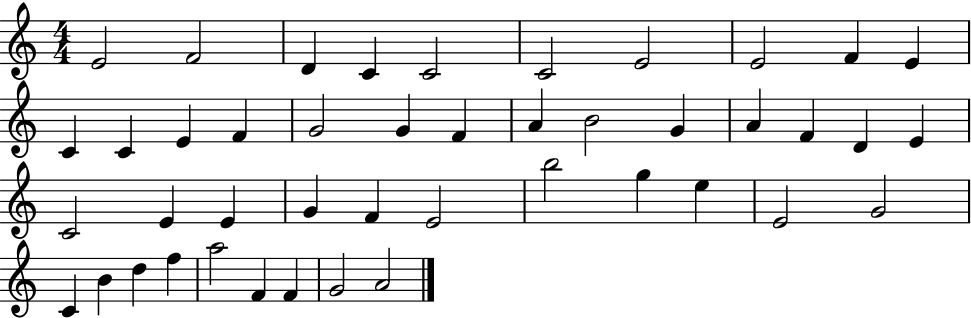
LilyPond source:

{
  \clef treble
  \numericTimeSignature
  \time 4/4
  \key c \major
  e'2 f'2 | d'4 c'4 c'2 | c'2 e'2 | e'2 f'4 e'4 | \break c'4 c'4 e'4 f'4 | g'2 g'4 f'4 | a'4 b'2 g'4 | a'4 f'4 d'4 e'4 | \break c'2 e'4 e'4 | g'4 f'4 e'2 | b''2 g''4 e''4 | e'2 g'2 | \break c'4 b'4 d''4 f''4 | a''2 f'4 f'4 | g'2 a'2 | \bar "|."
}